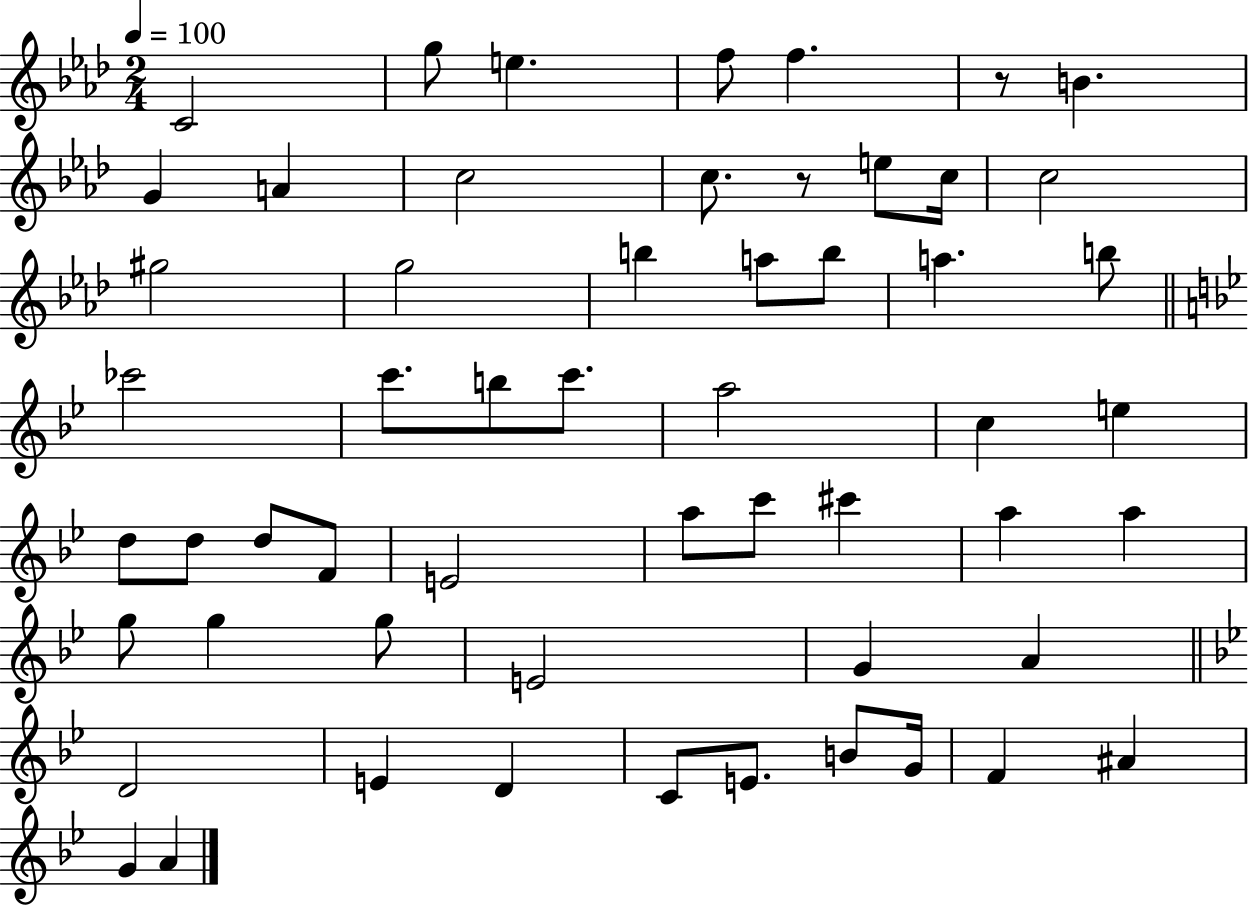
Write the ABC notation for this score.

X:1
T:
M:2/4
L:1/8
Q:1/4=100
K:Ab
C4 | g =e3 | f f3 | z =B3 |
G2 =A2 | c4 | c3/2 z =e c/2 | c4 |
^g4 | g4 | =b2 =a =b | =a3 =b ||
K:Gm
_c'4 | c'3/2 =b c'3/2 | a4 | c2 =e2 |
d d d F | =E4 | a c' ^c'2 | a2 a2 |
g g2 g | =E4 | G2 A2 ||
K:Gm
D4 | =E2 D2 | C =E3/2 =B G/2 | F2 ^A2 |
G2 A2 |]